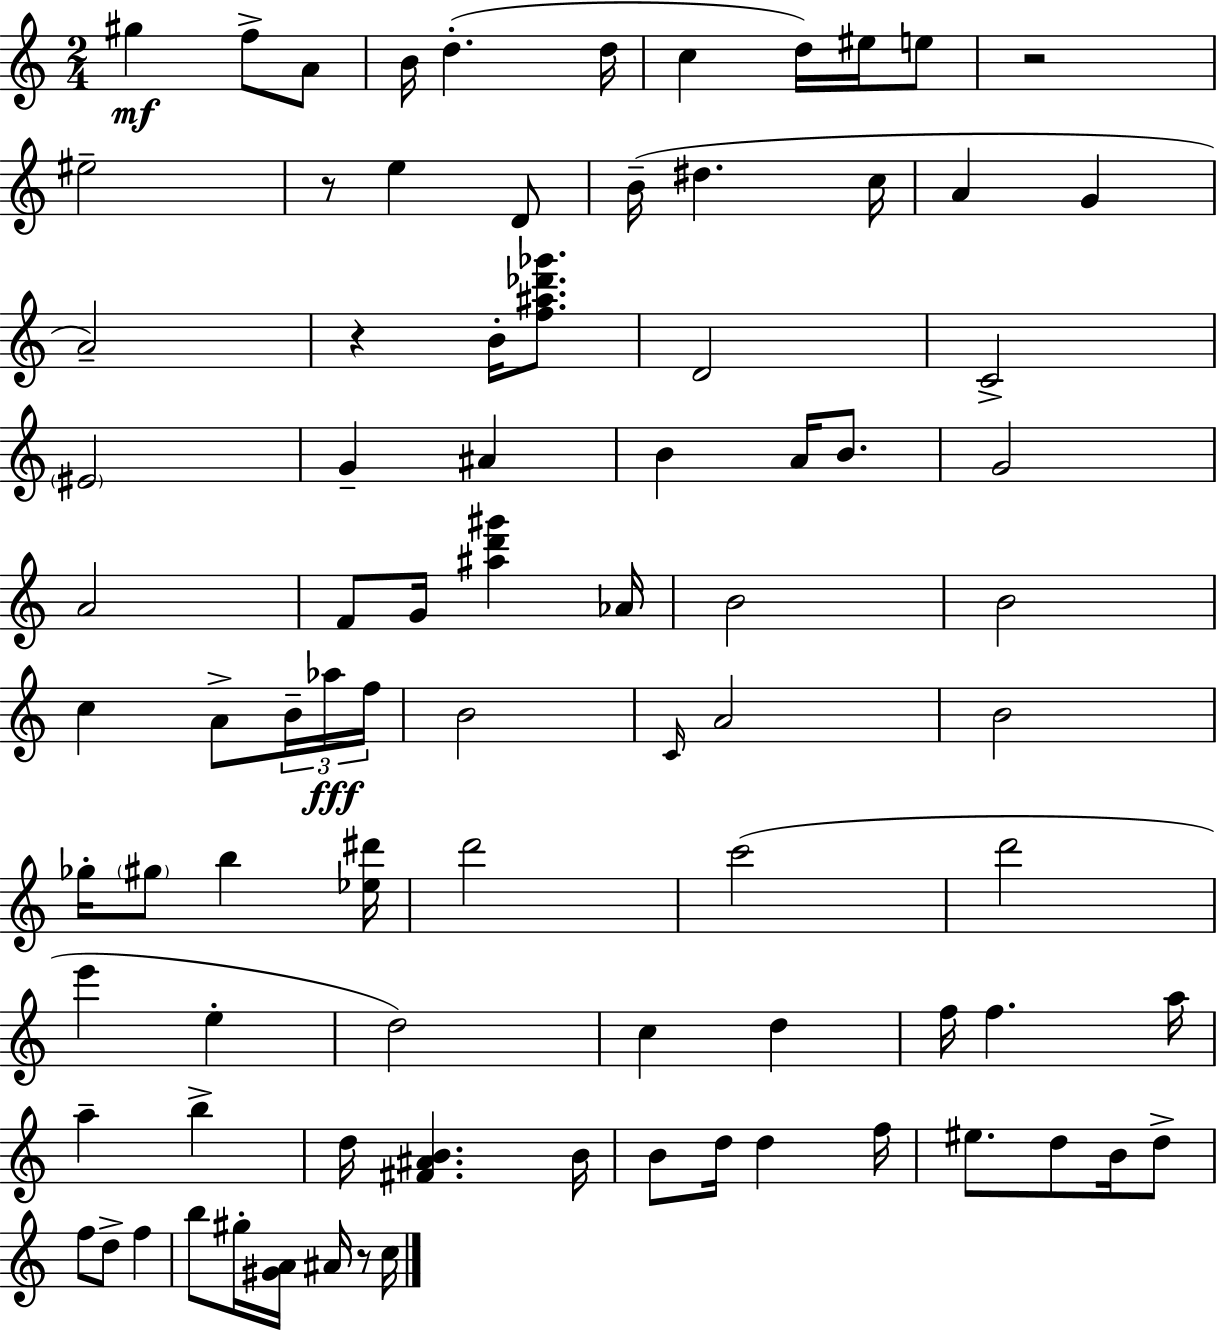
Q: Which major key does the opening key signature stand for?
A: C major